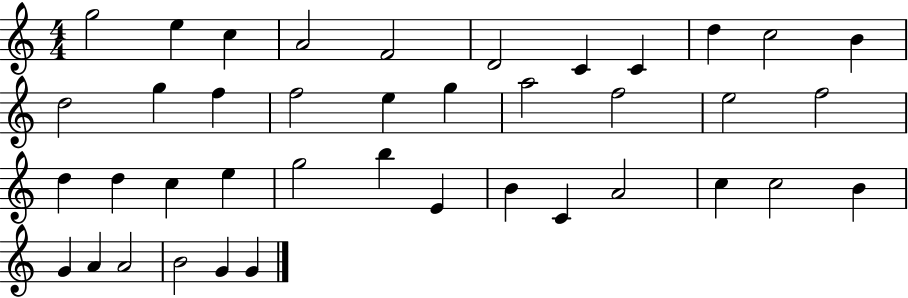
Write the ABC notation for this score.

X:1
T:
M:4/4
L:1/8
K:C
g4 e2 c2 | A4 F4 | D4 C2 C2 | d2 c4 B2 |
d4 g2 f2 | f4 e2 g2 | a4 f4 | e4 f4 |
d2 d2 c2 e2 | g4 b2 E2 | B2 C2 A4 | c2 c4 B2 |
G2 A2 A4 | B4 G2 G2 |]